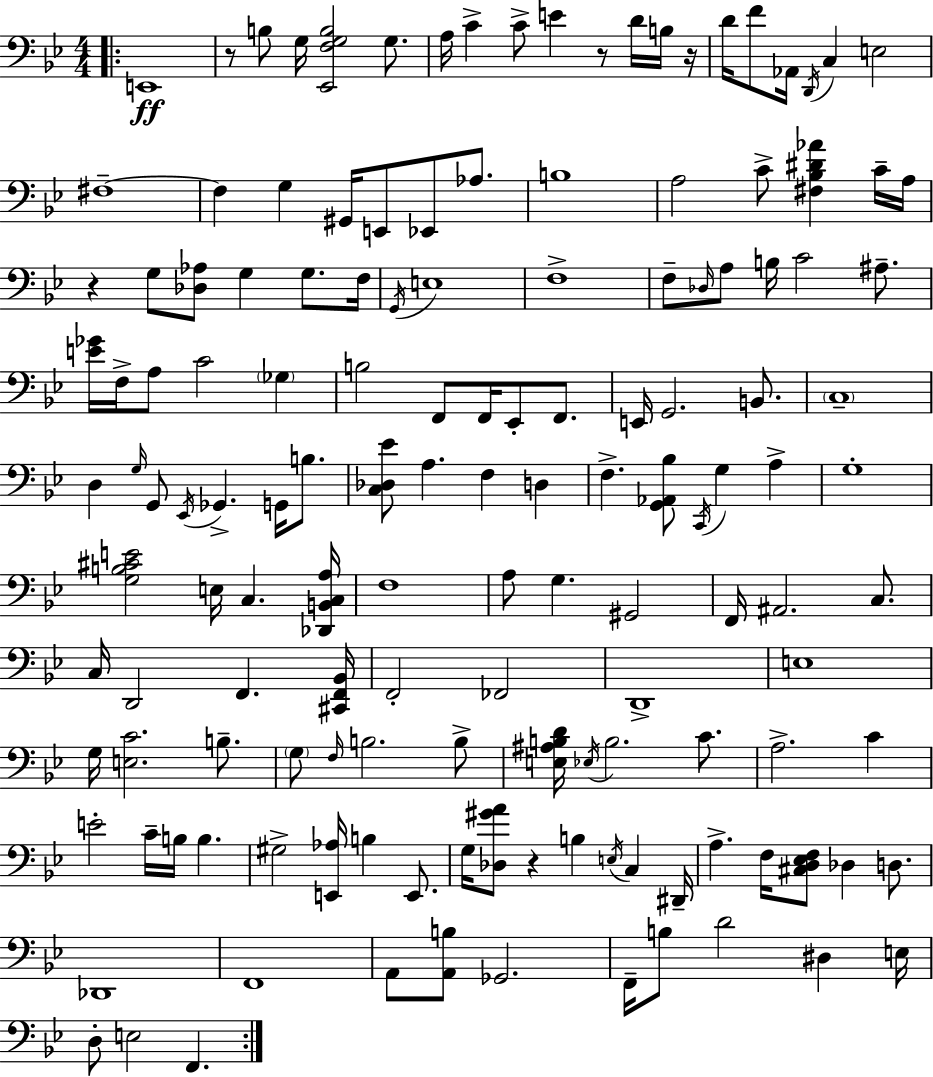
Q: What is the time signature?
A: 4/4